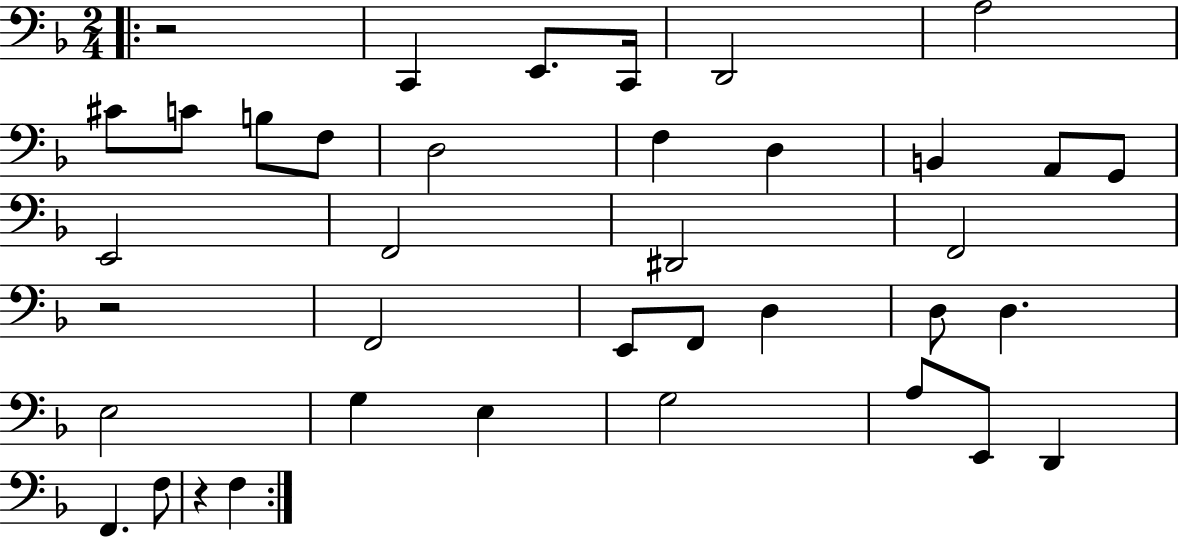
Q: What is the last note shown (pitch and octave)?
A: F3